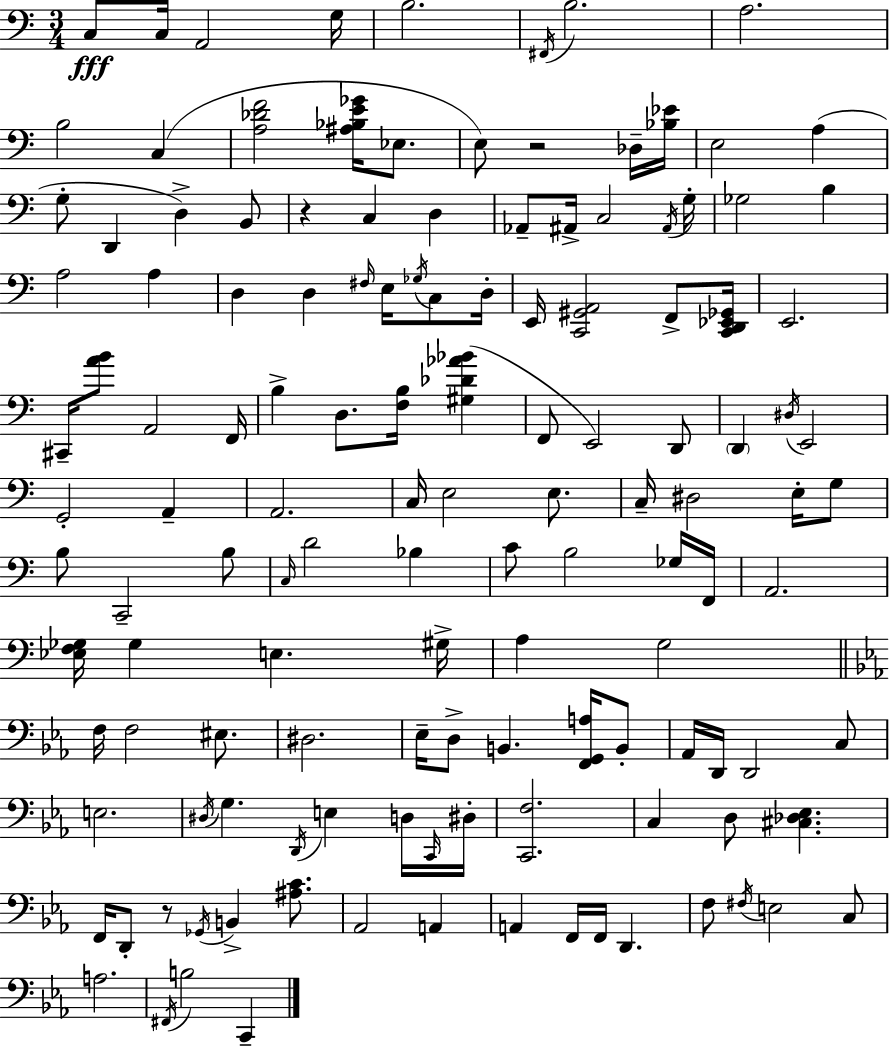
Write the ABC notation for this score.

X:1
T:
M:3/4
L:1/8
K:Am clef=bass
!fff!C, C,/2 A,,4 G,/2 | B,6 | {/^F,,/2} B,6 | A,6 |
B,4 (C,2 | [A,_DF]4 [^A,_B,E_G]/2 _E,3/2 | E,) z4 !tenuto!_D,/2 [_B,_E]/2 | E,4 (A,2 |
.G, D,,2 !accent!D,2) B,, | z2 C,2 D,2 | !tenuto!_A,, !accent!^A,,/2 C,4 {/^A,,/2} .G,/2 | _G,4 B,2 |
A,4 A,2 | D,2 D,2 {^F,/2} E,/2 {/_G,/2} C, .D,/2 | E,,/2 [C,,^G,,A,,]4 !accent!F,, [C,,D,,_E,,_G,,]/2 | E,,6 |
!tenuto!^C,,/2 [AB] A,,4 F,,/2 | !accent!B,2 D,3/2 [F,B,]/2 ([^G,_D_A_B]2 | F,, E,,4) D,, | D,,2 {/^D,/2} E,,4 |
.G,,4 !tenuto!A,,2 | A,,6 | C,/2 E,4 E,3/2 | !tenuto!C,/2 ^D,4 .E,/2 G, |
B, !tenuto!C,,4 B, | {C,/2} D4 _B,2 | C B,4 _G,/2 F,,/2 | A,,6 |
[_E,F,_G,]/2 _G,2 =E,3 !accent!^G,/2 | A,2 G,4 ||
K:Eb clef=bass
F,/2 F,4 ^E,3/2 | ^D,6 | !tenuto!E,/2 !accent!D, =B,,3 [F,,G,,=A,]/2 .=B,, | A,,/2 D,,/2 D,,4 C, |
=E,6 | {/^D,/2} G,3 {/=D,,/2} =E,2 =D,/2 {C,,/2} .^D,/2 | [C,,F,]6 | C,2 D, [^C,_D,E,]3 |
F,,/2 .D,, z {/_G,,/2} !accent!=B,,2 [^A,C]3/2 | A,,4 =A,,2 | =A,,2 F,,/2 F,,/2 D,,3 | F, {/^F,/2} =E,4 C, |
=A,6 | {/^F,,/2} =B,4 !tenuto!C,,2 |]